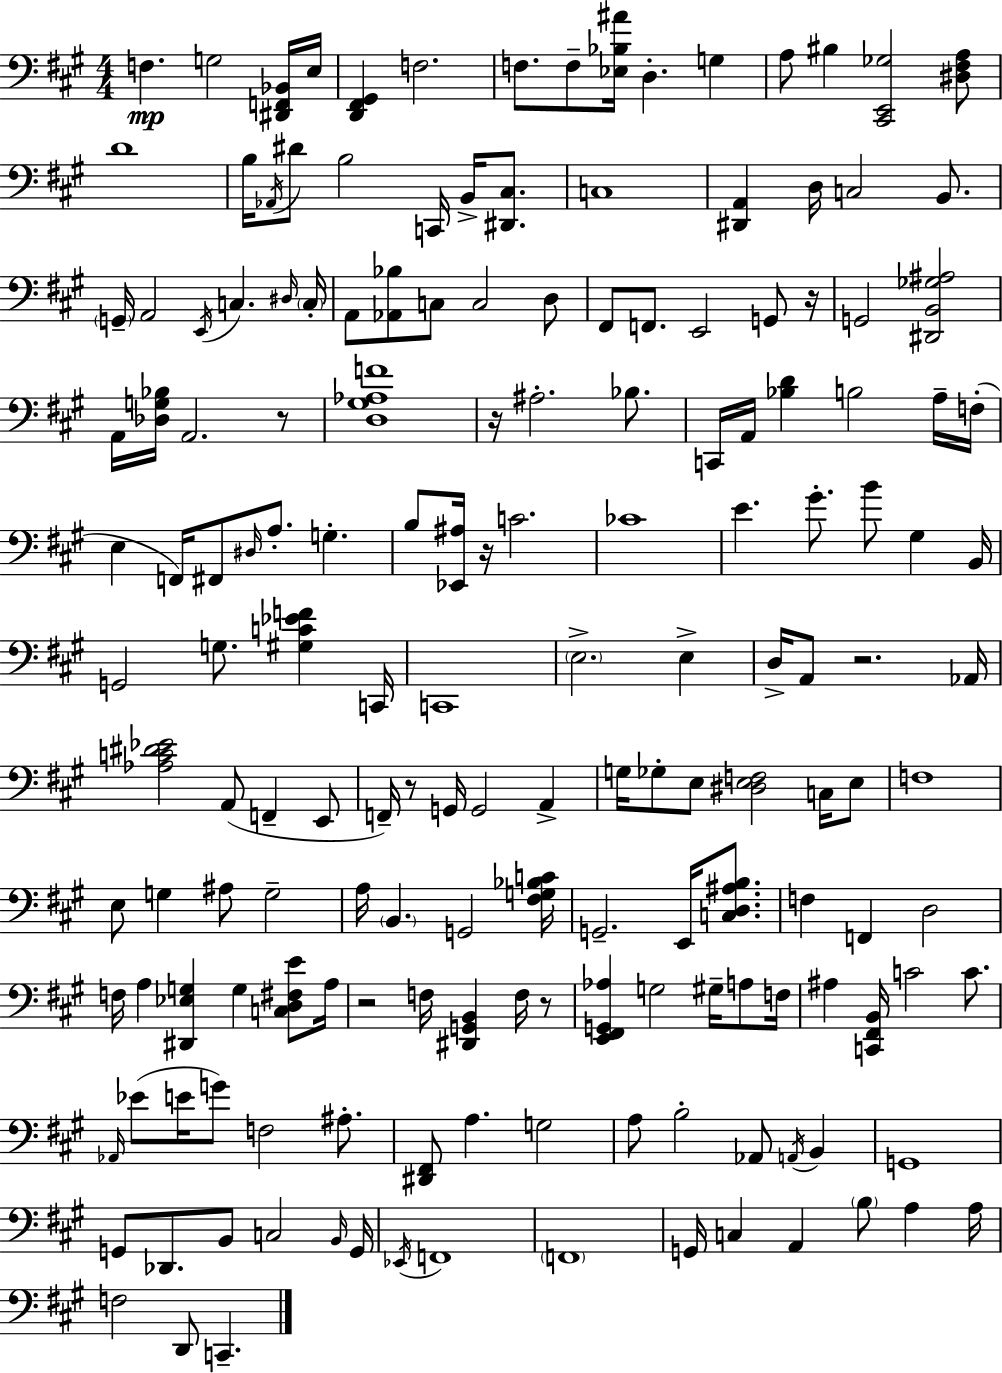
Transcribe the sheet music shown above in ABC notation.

X:1
T:
M:4/4
L:1/8
K:A clef=bass
!mp!=F,3 =G,4 [^D,,=F,,_B,,]/2 E,/2 | [D,,F,,G,,]2 =F,6 | =F,3/2 !tenuto!=F, [_E,_B,^A]/2 .D,3 =G,2 | A, ^B,2 [C,,E,,_G,]4 [^D,F,A,] |
D8 | B,/2 {/_A,,/2} ^D B,4 =C,,/2 !accent!B,,/2 [^D,,^C,]3/2 | =C,8 | [^D,,A,,]2 =D,/2 =C,4 B,,3/2 |
!tenuto!=G,,/2 A,,4 {/E,,/2} =C,3 {^D,/2} .=C,/2 | A,, [_A,,_B,] =C, =C,4 D, | F,, =F,,3/2 E,,4 =G,, z/2 | =G,,4 [^D,,B,,_G,^A,]4 |
A,,/2 [_D,=G,_B,]/2 A,,6 z | [D,G,_A,=F]8 | z/2 .^A,6 _B,3/2 | =C,,/2 A,,/2 [_B,D]2 =B,4 !tenuto!A,/2 (.=F,/2 |
E,2 =F,,/2) ^F,, {^D,/2} .A,3/2 .=G,3 | B, [_E,,^A,]/2 z/2 =C6 | _C8 | E3 .G3/2 B G,2 B,,/2 |
=G,,4 =G,3/2 [^G,=C_E=F]2 =C,,/2 | =C,,8 | !accent!E,6 !accent!E,2 | !accent!D,/2 A,, z6 _A,,/2 |
[_A,=C^D_E]4 (=A,, !tenuto!=F,,2 =E,, | !tenuto!=F,,/2) z =G,,/2 =G,,4 !accent!A,,2 | =G,/2 ._G, E, [^D,E,=F,]4 =C,/2 E, | =F,8 |
E, =G,2 ^A, !tenuto!=G,4 | A,/2 B,,3 =G,,4 [F,=G,_B,=C]/2 | !tenuto!=G,,6 E,,/2 [=C,D,^A,B,]3/2 | =F,2 =F,,2 D,4 |
=F,/2 A,2 [^D,,_E,=G,]2 =G,2 [=C,=D,^F,=E] A,/2 | z4 =F,/2 [^D,,=G,,B,,]2 =F,/2 z | [E,,F,,=G,,_A,]2 =G,4 !tenuto!^G,/2 =A, =F,/2 | ^A,2 [=C,,F,,B,,]/2 =C4 =C3/2 |
{_A,,/2} (_E =E/2 =G) =F,4 .^A,3/2 | [^D,,F,,] A,3 =G,4 | A, .B,4 _A,, {/=A,,/2} B,,2 | =G,,8 |
=G,, _D,,3/2 B,, =C,4 {B,,/2} =G,,/2 | {/_E,,/2} =F,,8 | =F,,8 | =G,,/2 =C,2 A,,2 B, A,2 A,/2 |
=F,4 D,, !tenuto!=C,,3 |]